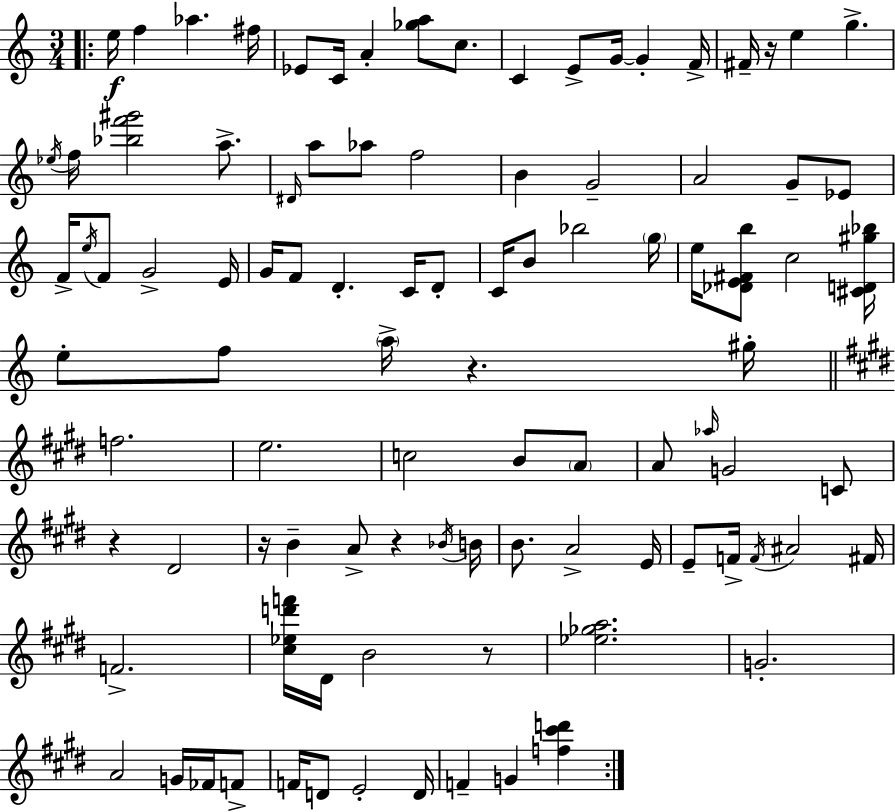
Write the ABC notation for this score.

X:1
T:
M:3/4
L:1/8
K:Am
|: !f!e/2 f2 _a3 ^f/2 | _E C/2 .A2 [_ga] c3/2 | C2 !accent!E G/2- .G2 !accent!F/2 | !tenuto!^F/2 z/2 e2 !accent!g3 |
{/_e/2} f/2 [_bf'^g']4 !accent!a3/2 | {^D/2} a _a f4 | B2 !tenuto!G4 | A4 !tenuto!G _E |
!accent!F/2 {/e/2} F !accent!G4 E/2 | G/2 F .D3 C/2 .D | C/2 B _b4 g/2 | e/2 [_DE^Fb] c4 [^C=D^g_b]/2 |
.e f !accent!a/2 z3 .^g/2 ||
K:E
=f6 | e6 | =c4 B A | A {_a/2} =G4 =C |
z2 D4 | z/2 !tenuto!B2 !accent!A z2 {/_B/2} =B/2 | B3/2 !accent!A4 E/2 | !tenuto!E !accent!=F/2 {/=F/2} ^A4 ^F/2 |
!accent!=F6 | [c_e=d'=f']/2 ^D/2 B4 z | [_e_ga]6 | .=G6 |
A4 =G/2 _F/2 !accent!=F | =F/2 =D .E4 =D/2 | !tenuto!=F2 =G2 [=fc'=d']2 :|